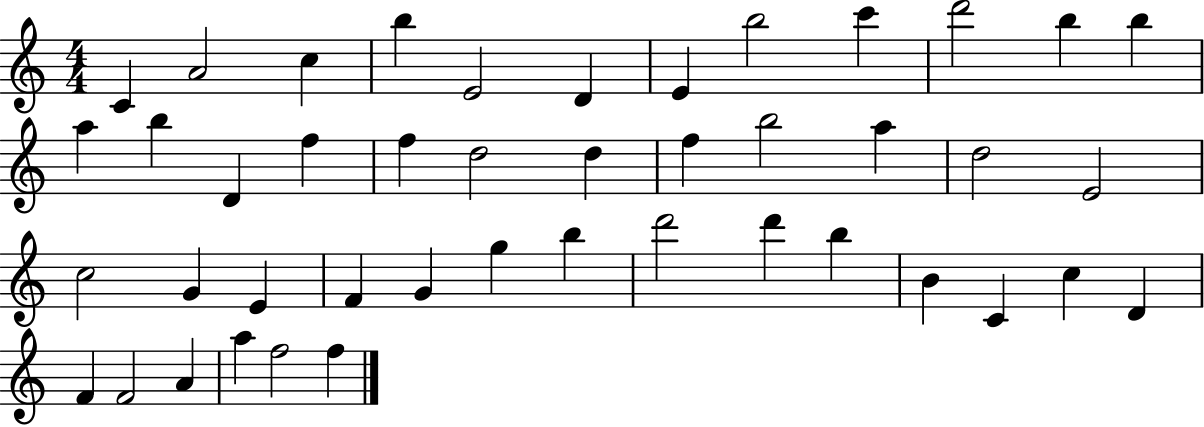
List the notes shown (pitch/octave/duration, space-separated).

C4/q A4/h C5/q B5/q E4/h D4/q E4/q B5/h C6/q D6/h B5/q B5/q A5/q B5/q D4/q F5/q F5/q D5/h D5/q F5/q B5/h A5/q D5/h E4/h C5/h G4/q E4/q F4/q G4/q G5/q B5/q D6/h D6/q B5/q B4/q C4/q C5/q D4/q F4/q F4/h A4/q A5/q F5/h F5/q